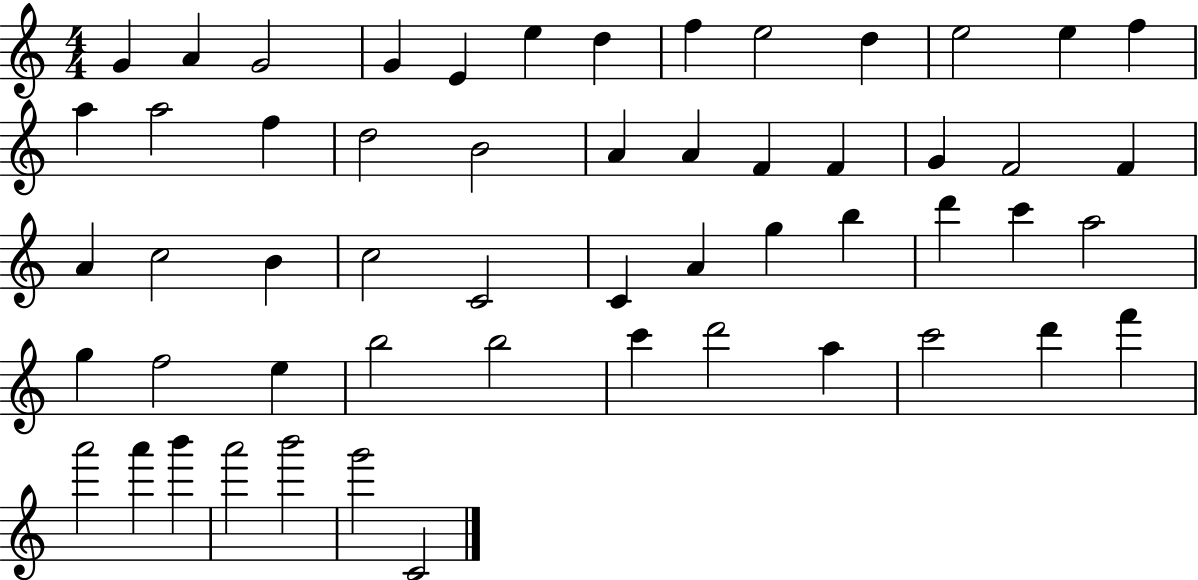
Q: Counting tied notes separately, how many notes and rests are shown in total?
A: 55